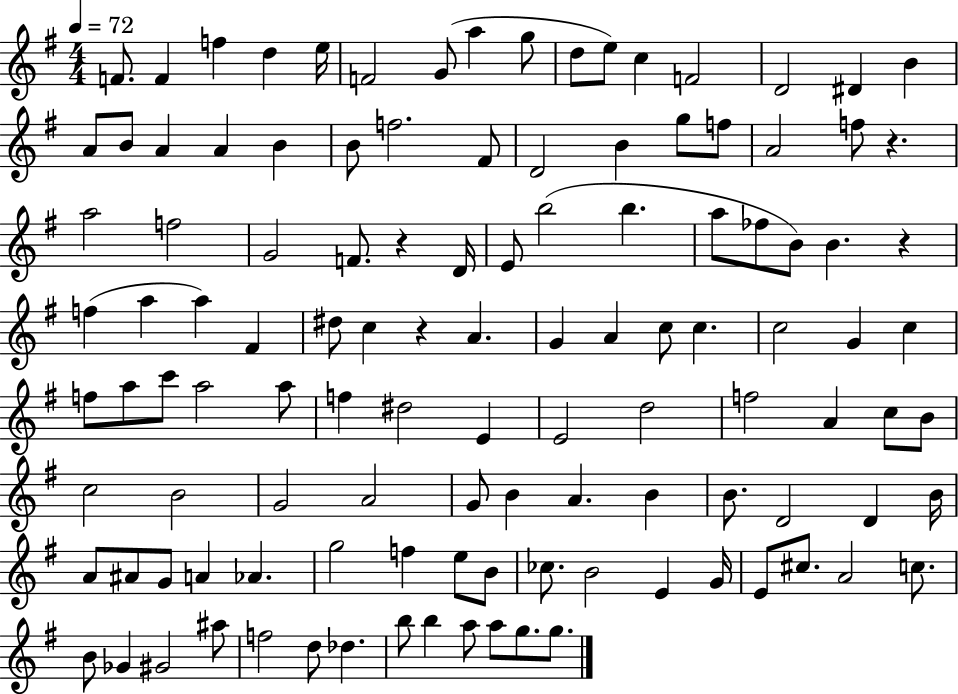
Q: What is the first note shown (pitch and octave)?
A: F4